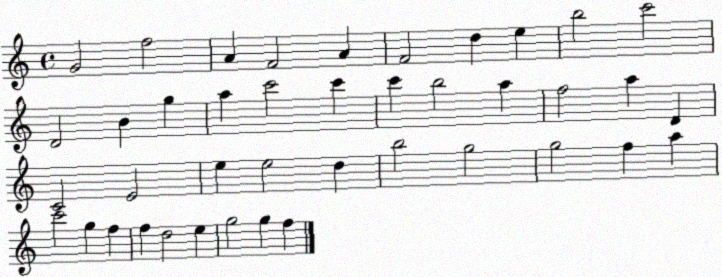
X:1
T:
M:C
L:1/8
K:C
G4 f4 | A2 F4 A2 | F4 d2 e2 | b4 c'4 |
D4 B2 g2 | a2 c'4 c'2 | c'2 b4 a2 | f4 a2 D2 |
C4 E4 | e2 e4 d2 | b4 g4 | g4 f2 a2 |
c'4 g2 f2 | f2 d4 e2 | g4 g2 f2 |]